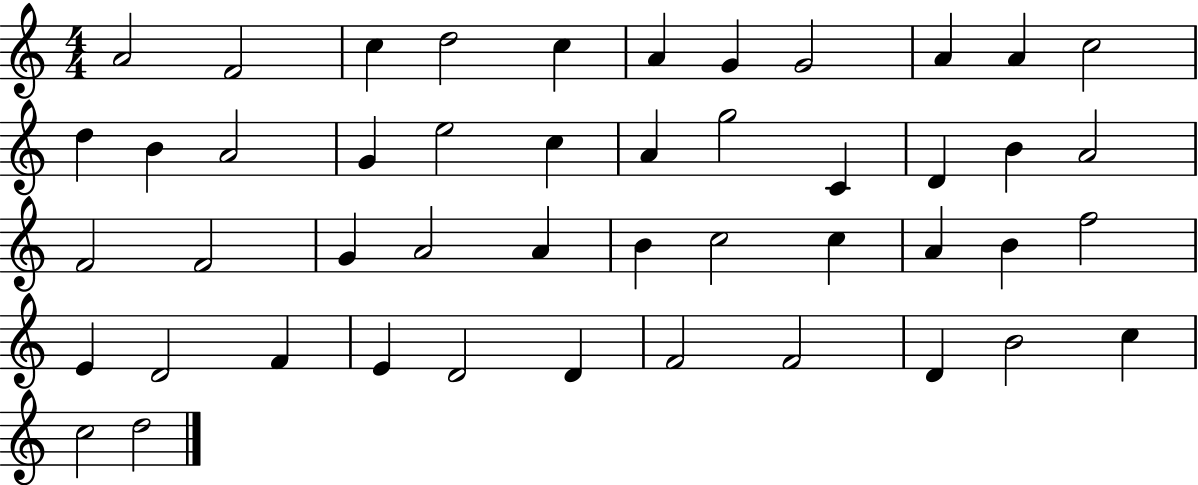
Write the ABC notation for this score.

X:1
T:
M:4/4
L:1/8
K:C
A4 F4 | c2 d4 c2 | A2 G2 G4 | A2 A2 c4 |
d2 B2 A4 | G2 e4 c2 | A2 g4 C2 | D2 B2 A4 |
F4 F4 | G2 A4 A2 | B2 c4 c2 | A2 B2 f4 |
E2 D4 F2 | E2 D4 D2 | F4 F4 | D2 B4 c2 |
c4 d4 |]